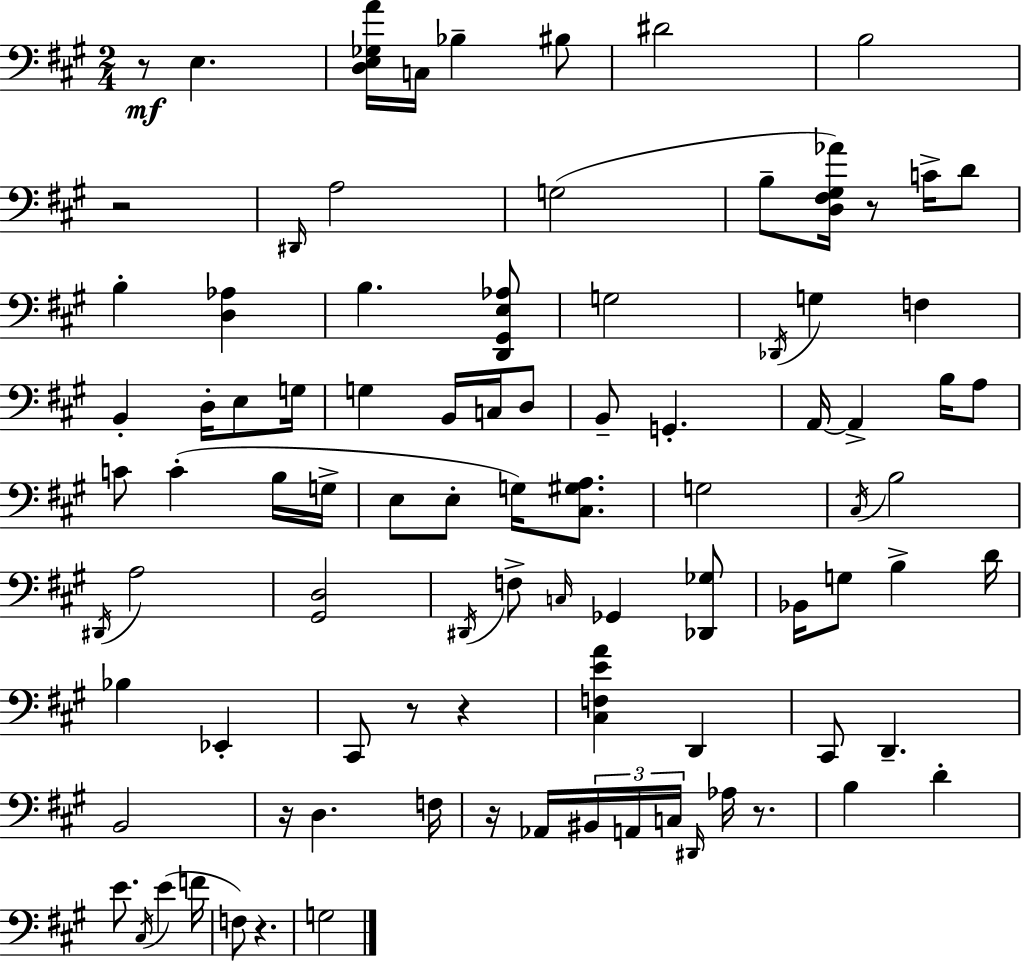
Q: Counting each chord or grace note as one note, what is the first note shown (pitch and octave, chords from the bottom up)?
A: E3